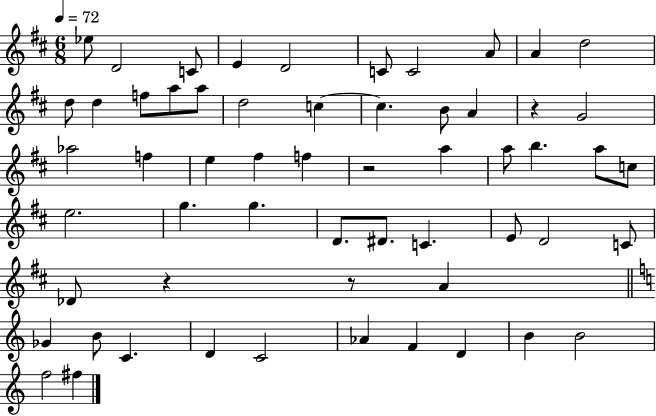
X:1
T:
M:6/8
L:1/8
Q:1/4=72
K:D
_e D4 =C | E2 D4 | =C =C4 A | A2 d4 |
d d2 =f a a | d4 =c2- | =c3 B A2 | z2 G4 |
_a4 =f2 | e2 f2 =f2 | z4 a2 | a b3 a =c |
e6 | g3 g3 | D3/2 ^D3/2 =C3 | E D4 =C |
_D z2 z A2 ||
K:C
_G2 B C3 | D2 C4 | _A2 F2 D2 | B2 B4 |
f4 ^f2 |]